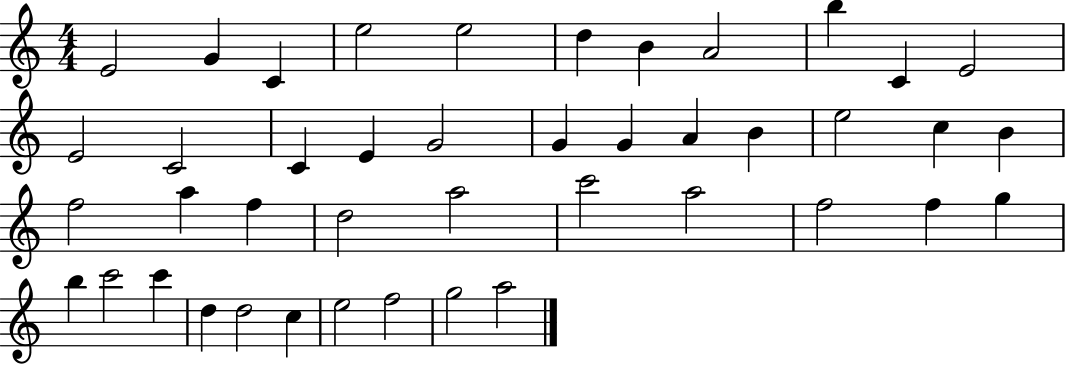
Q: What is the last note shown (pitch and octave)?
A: A5